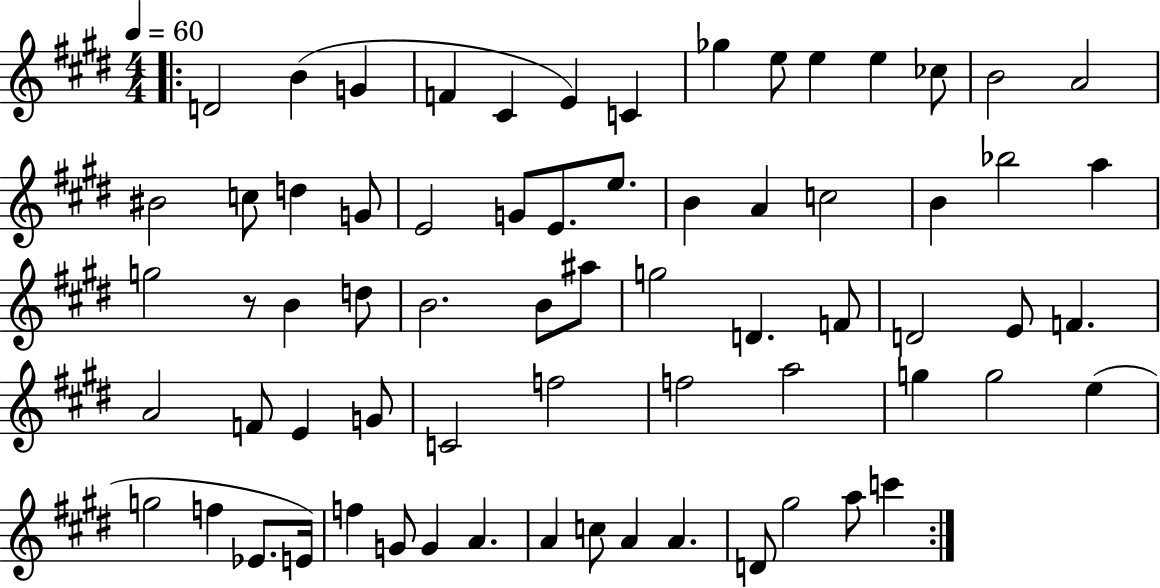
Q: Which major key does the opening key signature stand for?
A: E major